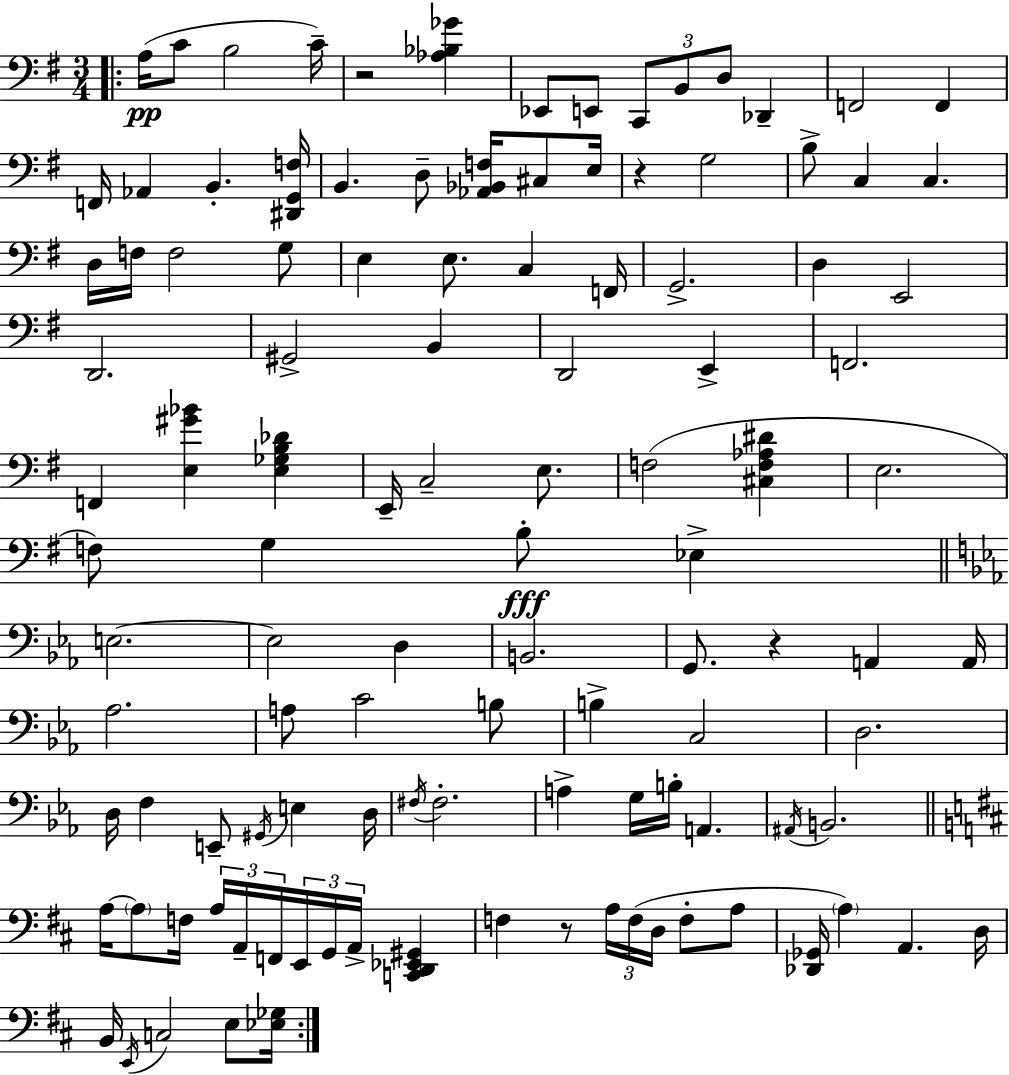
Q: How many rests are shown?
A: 4